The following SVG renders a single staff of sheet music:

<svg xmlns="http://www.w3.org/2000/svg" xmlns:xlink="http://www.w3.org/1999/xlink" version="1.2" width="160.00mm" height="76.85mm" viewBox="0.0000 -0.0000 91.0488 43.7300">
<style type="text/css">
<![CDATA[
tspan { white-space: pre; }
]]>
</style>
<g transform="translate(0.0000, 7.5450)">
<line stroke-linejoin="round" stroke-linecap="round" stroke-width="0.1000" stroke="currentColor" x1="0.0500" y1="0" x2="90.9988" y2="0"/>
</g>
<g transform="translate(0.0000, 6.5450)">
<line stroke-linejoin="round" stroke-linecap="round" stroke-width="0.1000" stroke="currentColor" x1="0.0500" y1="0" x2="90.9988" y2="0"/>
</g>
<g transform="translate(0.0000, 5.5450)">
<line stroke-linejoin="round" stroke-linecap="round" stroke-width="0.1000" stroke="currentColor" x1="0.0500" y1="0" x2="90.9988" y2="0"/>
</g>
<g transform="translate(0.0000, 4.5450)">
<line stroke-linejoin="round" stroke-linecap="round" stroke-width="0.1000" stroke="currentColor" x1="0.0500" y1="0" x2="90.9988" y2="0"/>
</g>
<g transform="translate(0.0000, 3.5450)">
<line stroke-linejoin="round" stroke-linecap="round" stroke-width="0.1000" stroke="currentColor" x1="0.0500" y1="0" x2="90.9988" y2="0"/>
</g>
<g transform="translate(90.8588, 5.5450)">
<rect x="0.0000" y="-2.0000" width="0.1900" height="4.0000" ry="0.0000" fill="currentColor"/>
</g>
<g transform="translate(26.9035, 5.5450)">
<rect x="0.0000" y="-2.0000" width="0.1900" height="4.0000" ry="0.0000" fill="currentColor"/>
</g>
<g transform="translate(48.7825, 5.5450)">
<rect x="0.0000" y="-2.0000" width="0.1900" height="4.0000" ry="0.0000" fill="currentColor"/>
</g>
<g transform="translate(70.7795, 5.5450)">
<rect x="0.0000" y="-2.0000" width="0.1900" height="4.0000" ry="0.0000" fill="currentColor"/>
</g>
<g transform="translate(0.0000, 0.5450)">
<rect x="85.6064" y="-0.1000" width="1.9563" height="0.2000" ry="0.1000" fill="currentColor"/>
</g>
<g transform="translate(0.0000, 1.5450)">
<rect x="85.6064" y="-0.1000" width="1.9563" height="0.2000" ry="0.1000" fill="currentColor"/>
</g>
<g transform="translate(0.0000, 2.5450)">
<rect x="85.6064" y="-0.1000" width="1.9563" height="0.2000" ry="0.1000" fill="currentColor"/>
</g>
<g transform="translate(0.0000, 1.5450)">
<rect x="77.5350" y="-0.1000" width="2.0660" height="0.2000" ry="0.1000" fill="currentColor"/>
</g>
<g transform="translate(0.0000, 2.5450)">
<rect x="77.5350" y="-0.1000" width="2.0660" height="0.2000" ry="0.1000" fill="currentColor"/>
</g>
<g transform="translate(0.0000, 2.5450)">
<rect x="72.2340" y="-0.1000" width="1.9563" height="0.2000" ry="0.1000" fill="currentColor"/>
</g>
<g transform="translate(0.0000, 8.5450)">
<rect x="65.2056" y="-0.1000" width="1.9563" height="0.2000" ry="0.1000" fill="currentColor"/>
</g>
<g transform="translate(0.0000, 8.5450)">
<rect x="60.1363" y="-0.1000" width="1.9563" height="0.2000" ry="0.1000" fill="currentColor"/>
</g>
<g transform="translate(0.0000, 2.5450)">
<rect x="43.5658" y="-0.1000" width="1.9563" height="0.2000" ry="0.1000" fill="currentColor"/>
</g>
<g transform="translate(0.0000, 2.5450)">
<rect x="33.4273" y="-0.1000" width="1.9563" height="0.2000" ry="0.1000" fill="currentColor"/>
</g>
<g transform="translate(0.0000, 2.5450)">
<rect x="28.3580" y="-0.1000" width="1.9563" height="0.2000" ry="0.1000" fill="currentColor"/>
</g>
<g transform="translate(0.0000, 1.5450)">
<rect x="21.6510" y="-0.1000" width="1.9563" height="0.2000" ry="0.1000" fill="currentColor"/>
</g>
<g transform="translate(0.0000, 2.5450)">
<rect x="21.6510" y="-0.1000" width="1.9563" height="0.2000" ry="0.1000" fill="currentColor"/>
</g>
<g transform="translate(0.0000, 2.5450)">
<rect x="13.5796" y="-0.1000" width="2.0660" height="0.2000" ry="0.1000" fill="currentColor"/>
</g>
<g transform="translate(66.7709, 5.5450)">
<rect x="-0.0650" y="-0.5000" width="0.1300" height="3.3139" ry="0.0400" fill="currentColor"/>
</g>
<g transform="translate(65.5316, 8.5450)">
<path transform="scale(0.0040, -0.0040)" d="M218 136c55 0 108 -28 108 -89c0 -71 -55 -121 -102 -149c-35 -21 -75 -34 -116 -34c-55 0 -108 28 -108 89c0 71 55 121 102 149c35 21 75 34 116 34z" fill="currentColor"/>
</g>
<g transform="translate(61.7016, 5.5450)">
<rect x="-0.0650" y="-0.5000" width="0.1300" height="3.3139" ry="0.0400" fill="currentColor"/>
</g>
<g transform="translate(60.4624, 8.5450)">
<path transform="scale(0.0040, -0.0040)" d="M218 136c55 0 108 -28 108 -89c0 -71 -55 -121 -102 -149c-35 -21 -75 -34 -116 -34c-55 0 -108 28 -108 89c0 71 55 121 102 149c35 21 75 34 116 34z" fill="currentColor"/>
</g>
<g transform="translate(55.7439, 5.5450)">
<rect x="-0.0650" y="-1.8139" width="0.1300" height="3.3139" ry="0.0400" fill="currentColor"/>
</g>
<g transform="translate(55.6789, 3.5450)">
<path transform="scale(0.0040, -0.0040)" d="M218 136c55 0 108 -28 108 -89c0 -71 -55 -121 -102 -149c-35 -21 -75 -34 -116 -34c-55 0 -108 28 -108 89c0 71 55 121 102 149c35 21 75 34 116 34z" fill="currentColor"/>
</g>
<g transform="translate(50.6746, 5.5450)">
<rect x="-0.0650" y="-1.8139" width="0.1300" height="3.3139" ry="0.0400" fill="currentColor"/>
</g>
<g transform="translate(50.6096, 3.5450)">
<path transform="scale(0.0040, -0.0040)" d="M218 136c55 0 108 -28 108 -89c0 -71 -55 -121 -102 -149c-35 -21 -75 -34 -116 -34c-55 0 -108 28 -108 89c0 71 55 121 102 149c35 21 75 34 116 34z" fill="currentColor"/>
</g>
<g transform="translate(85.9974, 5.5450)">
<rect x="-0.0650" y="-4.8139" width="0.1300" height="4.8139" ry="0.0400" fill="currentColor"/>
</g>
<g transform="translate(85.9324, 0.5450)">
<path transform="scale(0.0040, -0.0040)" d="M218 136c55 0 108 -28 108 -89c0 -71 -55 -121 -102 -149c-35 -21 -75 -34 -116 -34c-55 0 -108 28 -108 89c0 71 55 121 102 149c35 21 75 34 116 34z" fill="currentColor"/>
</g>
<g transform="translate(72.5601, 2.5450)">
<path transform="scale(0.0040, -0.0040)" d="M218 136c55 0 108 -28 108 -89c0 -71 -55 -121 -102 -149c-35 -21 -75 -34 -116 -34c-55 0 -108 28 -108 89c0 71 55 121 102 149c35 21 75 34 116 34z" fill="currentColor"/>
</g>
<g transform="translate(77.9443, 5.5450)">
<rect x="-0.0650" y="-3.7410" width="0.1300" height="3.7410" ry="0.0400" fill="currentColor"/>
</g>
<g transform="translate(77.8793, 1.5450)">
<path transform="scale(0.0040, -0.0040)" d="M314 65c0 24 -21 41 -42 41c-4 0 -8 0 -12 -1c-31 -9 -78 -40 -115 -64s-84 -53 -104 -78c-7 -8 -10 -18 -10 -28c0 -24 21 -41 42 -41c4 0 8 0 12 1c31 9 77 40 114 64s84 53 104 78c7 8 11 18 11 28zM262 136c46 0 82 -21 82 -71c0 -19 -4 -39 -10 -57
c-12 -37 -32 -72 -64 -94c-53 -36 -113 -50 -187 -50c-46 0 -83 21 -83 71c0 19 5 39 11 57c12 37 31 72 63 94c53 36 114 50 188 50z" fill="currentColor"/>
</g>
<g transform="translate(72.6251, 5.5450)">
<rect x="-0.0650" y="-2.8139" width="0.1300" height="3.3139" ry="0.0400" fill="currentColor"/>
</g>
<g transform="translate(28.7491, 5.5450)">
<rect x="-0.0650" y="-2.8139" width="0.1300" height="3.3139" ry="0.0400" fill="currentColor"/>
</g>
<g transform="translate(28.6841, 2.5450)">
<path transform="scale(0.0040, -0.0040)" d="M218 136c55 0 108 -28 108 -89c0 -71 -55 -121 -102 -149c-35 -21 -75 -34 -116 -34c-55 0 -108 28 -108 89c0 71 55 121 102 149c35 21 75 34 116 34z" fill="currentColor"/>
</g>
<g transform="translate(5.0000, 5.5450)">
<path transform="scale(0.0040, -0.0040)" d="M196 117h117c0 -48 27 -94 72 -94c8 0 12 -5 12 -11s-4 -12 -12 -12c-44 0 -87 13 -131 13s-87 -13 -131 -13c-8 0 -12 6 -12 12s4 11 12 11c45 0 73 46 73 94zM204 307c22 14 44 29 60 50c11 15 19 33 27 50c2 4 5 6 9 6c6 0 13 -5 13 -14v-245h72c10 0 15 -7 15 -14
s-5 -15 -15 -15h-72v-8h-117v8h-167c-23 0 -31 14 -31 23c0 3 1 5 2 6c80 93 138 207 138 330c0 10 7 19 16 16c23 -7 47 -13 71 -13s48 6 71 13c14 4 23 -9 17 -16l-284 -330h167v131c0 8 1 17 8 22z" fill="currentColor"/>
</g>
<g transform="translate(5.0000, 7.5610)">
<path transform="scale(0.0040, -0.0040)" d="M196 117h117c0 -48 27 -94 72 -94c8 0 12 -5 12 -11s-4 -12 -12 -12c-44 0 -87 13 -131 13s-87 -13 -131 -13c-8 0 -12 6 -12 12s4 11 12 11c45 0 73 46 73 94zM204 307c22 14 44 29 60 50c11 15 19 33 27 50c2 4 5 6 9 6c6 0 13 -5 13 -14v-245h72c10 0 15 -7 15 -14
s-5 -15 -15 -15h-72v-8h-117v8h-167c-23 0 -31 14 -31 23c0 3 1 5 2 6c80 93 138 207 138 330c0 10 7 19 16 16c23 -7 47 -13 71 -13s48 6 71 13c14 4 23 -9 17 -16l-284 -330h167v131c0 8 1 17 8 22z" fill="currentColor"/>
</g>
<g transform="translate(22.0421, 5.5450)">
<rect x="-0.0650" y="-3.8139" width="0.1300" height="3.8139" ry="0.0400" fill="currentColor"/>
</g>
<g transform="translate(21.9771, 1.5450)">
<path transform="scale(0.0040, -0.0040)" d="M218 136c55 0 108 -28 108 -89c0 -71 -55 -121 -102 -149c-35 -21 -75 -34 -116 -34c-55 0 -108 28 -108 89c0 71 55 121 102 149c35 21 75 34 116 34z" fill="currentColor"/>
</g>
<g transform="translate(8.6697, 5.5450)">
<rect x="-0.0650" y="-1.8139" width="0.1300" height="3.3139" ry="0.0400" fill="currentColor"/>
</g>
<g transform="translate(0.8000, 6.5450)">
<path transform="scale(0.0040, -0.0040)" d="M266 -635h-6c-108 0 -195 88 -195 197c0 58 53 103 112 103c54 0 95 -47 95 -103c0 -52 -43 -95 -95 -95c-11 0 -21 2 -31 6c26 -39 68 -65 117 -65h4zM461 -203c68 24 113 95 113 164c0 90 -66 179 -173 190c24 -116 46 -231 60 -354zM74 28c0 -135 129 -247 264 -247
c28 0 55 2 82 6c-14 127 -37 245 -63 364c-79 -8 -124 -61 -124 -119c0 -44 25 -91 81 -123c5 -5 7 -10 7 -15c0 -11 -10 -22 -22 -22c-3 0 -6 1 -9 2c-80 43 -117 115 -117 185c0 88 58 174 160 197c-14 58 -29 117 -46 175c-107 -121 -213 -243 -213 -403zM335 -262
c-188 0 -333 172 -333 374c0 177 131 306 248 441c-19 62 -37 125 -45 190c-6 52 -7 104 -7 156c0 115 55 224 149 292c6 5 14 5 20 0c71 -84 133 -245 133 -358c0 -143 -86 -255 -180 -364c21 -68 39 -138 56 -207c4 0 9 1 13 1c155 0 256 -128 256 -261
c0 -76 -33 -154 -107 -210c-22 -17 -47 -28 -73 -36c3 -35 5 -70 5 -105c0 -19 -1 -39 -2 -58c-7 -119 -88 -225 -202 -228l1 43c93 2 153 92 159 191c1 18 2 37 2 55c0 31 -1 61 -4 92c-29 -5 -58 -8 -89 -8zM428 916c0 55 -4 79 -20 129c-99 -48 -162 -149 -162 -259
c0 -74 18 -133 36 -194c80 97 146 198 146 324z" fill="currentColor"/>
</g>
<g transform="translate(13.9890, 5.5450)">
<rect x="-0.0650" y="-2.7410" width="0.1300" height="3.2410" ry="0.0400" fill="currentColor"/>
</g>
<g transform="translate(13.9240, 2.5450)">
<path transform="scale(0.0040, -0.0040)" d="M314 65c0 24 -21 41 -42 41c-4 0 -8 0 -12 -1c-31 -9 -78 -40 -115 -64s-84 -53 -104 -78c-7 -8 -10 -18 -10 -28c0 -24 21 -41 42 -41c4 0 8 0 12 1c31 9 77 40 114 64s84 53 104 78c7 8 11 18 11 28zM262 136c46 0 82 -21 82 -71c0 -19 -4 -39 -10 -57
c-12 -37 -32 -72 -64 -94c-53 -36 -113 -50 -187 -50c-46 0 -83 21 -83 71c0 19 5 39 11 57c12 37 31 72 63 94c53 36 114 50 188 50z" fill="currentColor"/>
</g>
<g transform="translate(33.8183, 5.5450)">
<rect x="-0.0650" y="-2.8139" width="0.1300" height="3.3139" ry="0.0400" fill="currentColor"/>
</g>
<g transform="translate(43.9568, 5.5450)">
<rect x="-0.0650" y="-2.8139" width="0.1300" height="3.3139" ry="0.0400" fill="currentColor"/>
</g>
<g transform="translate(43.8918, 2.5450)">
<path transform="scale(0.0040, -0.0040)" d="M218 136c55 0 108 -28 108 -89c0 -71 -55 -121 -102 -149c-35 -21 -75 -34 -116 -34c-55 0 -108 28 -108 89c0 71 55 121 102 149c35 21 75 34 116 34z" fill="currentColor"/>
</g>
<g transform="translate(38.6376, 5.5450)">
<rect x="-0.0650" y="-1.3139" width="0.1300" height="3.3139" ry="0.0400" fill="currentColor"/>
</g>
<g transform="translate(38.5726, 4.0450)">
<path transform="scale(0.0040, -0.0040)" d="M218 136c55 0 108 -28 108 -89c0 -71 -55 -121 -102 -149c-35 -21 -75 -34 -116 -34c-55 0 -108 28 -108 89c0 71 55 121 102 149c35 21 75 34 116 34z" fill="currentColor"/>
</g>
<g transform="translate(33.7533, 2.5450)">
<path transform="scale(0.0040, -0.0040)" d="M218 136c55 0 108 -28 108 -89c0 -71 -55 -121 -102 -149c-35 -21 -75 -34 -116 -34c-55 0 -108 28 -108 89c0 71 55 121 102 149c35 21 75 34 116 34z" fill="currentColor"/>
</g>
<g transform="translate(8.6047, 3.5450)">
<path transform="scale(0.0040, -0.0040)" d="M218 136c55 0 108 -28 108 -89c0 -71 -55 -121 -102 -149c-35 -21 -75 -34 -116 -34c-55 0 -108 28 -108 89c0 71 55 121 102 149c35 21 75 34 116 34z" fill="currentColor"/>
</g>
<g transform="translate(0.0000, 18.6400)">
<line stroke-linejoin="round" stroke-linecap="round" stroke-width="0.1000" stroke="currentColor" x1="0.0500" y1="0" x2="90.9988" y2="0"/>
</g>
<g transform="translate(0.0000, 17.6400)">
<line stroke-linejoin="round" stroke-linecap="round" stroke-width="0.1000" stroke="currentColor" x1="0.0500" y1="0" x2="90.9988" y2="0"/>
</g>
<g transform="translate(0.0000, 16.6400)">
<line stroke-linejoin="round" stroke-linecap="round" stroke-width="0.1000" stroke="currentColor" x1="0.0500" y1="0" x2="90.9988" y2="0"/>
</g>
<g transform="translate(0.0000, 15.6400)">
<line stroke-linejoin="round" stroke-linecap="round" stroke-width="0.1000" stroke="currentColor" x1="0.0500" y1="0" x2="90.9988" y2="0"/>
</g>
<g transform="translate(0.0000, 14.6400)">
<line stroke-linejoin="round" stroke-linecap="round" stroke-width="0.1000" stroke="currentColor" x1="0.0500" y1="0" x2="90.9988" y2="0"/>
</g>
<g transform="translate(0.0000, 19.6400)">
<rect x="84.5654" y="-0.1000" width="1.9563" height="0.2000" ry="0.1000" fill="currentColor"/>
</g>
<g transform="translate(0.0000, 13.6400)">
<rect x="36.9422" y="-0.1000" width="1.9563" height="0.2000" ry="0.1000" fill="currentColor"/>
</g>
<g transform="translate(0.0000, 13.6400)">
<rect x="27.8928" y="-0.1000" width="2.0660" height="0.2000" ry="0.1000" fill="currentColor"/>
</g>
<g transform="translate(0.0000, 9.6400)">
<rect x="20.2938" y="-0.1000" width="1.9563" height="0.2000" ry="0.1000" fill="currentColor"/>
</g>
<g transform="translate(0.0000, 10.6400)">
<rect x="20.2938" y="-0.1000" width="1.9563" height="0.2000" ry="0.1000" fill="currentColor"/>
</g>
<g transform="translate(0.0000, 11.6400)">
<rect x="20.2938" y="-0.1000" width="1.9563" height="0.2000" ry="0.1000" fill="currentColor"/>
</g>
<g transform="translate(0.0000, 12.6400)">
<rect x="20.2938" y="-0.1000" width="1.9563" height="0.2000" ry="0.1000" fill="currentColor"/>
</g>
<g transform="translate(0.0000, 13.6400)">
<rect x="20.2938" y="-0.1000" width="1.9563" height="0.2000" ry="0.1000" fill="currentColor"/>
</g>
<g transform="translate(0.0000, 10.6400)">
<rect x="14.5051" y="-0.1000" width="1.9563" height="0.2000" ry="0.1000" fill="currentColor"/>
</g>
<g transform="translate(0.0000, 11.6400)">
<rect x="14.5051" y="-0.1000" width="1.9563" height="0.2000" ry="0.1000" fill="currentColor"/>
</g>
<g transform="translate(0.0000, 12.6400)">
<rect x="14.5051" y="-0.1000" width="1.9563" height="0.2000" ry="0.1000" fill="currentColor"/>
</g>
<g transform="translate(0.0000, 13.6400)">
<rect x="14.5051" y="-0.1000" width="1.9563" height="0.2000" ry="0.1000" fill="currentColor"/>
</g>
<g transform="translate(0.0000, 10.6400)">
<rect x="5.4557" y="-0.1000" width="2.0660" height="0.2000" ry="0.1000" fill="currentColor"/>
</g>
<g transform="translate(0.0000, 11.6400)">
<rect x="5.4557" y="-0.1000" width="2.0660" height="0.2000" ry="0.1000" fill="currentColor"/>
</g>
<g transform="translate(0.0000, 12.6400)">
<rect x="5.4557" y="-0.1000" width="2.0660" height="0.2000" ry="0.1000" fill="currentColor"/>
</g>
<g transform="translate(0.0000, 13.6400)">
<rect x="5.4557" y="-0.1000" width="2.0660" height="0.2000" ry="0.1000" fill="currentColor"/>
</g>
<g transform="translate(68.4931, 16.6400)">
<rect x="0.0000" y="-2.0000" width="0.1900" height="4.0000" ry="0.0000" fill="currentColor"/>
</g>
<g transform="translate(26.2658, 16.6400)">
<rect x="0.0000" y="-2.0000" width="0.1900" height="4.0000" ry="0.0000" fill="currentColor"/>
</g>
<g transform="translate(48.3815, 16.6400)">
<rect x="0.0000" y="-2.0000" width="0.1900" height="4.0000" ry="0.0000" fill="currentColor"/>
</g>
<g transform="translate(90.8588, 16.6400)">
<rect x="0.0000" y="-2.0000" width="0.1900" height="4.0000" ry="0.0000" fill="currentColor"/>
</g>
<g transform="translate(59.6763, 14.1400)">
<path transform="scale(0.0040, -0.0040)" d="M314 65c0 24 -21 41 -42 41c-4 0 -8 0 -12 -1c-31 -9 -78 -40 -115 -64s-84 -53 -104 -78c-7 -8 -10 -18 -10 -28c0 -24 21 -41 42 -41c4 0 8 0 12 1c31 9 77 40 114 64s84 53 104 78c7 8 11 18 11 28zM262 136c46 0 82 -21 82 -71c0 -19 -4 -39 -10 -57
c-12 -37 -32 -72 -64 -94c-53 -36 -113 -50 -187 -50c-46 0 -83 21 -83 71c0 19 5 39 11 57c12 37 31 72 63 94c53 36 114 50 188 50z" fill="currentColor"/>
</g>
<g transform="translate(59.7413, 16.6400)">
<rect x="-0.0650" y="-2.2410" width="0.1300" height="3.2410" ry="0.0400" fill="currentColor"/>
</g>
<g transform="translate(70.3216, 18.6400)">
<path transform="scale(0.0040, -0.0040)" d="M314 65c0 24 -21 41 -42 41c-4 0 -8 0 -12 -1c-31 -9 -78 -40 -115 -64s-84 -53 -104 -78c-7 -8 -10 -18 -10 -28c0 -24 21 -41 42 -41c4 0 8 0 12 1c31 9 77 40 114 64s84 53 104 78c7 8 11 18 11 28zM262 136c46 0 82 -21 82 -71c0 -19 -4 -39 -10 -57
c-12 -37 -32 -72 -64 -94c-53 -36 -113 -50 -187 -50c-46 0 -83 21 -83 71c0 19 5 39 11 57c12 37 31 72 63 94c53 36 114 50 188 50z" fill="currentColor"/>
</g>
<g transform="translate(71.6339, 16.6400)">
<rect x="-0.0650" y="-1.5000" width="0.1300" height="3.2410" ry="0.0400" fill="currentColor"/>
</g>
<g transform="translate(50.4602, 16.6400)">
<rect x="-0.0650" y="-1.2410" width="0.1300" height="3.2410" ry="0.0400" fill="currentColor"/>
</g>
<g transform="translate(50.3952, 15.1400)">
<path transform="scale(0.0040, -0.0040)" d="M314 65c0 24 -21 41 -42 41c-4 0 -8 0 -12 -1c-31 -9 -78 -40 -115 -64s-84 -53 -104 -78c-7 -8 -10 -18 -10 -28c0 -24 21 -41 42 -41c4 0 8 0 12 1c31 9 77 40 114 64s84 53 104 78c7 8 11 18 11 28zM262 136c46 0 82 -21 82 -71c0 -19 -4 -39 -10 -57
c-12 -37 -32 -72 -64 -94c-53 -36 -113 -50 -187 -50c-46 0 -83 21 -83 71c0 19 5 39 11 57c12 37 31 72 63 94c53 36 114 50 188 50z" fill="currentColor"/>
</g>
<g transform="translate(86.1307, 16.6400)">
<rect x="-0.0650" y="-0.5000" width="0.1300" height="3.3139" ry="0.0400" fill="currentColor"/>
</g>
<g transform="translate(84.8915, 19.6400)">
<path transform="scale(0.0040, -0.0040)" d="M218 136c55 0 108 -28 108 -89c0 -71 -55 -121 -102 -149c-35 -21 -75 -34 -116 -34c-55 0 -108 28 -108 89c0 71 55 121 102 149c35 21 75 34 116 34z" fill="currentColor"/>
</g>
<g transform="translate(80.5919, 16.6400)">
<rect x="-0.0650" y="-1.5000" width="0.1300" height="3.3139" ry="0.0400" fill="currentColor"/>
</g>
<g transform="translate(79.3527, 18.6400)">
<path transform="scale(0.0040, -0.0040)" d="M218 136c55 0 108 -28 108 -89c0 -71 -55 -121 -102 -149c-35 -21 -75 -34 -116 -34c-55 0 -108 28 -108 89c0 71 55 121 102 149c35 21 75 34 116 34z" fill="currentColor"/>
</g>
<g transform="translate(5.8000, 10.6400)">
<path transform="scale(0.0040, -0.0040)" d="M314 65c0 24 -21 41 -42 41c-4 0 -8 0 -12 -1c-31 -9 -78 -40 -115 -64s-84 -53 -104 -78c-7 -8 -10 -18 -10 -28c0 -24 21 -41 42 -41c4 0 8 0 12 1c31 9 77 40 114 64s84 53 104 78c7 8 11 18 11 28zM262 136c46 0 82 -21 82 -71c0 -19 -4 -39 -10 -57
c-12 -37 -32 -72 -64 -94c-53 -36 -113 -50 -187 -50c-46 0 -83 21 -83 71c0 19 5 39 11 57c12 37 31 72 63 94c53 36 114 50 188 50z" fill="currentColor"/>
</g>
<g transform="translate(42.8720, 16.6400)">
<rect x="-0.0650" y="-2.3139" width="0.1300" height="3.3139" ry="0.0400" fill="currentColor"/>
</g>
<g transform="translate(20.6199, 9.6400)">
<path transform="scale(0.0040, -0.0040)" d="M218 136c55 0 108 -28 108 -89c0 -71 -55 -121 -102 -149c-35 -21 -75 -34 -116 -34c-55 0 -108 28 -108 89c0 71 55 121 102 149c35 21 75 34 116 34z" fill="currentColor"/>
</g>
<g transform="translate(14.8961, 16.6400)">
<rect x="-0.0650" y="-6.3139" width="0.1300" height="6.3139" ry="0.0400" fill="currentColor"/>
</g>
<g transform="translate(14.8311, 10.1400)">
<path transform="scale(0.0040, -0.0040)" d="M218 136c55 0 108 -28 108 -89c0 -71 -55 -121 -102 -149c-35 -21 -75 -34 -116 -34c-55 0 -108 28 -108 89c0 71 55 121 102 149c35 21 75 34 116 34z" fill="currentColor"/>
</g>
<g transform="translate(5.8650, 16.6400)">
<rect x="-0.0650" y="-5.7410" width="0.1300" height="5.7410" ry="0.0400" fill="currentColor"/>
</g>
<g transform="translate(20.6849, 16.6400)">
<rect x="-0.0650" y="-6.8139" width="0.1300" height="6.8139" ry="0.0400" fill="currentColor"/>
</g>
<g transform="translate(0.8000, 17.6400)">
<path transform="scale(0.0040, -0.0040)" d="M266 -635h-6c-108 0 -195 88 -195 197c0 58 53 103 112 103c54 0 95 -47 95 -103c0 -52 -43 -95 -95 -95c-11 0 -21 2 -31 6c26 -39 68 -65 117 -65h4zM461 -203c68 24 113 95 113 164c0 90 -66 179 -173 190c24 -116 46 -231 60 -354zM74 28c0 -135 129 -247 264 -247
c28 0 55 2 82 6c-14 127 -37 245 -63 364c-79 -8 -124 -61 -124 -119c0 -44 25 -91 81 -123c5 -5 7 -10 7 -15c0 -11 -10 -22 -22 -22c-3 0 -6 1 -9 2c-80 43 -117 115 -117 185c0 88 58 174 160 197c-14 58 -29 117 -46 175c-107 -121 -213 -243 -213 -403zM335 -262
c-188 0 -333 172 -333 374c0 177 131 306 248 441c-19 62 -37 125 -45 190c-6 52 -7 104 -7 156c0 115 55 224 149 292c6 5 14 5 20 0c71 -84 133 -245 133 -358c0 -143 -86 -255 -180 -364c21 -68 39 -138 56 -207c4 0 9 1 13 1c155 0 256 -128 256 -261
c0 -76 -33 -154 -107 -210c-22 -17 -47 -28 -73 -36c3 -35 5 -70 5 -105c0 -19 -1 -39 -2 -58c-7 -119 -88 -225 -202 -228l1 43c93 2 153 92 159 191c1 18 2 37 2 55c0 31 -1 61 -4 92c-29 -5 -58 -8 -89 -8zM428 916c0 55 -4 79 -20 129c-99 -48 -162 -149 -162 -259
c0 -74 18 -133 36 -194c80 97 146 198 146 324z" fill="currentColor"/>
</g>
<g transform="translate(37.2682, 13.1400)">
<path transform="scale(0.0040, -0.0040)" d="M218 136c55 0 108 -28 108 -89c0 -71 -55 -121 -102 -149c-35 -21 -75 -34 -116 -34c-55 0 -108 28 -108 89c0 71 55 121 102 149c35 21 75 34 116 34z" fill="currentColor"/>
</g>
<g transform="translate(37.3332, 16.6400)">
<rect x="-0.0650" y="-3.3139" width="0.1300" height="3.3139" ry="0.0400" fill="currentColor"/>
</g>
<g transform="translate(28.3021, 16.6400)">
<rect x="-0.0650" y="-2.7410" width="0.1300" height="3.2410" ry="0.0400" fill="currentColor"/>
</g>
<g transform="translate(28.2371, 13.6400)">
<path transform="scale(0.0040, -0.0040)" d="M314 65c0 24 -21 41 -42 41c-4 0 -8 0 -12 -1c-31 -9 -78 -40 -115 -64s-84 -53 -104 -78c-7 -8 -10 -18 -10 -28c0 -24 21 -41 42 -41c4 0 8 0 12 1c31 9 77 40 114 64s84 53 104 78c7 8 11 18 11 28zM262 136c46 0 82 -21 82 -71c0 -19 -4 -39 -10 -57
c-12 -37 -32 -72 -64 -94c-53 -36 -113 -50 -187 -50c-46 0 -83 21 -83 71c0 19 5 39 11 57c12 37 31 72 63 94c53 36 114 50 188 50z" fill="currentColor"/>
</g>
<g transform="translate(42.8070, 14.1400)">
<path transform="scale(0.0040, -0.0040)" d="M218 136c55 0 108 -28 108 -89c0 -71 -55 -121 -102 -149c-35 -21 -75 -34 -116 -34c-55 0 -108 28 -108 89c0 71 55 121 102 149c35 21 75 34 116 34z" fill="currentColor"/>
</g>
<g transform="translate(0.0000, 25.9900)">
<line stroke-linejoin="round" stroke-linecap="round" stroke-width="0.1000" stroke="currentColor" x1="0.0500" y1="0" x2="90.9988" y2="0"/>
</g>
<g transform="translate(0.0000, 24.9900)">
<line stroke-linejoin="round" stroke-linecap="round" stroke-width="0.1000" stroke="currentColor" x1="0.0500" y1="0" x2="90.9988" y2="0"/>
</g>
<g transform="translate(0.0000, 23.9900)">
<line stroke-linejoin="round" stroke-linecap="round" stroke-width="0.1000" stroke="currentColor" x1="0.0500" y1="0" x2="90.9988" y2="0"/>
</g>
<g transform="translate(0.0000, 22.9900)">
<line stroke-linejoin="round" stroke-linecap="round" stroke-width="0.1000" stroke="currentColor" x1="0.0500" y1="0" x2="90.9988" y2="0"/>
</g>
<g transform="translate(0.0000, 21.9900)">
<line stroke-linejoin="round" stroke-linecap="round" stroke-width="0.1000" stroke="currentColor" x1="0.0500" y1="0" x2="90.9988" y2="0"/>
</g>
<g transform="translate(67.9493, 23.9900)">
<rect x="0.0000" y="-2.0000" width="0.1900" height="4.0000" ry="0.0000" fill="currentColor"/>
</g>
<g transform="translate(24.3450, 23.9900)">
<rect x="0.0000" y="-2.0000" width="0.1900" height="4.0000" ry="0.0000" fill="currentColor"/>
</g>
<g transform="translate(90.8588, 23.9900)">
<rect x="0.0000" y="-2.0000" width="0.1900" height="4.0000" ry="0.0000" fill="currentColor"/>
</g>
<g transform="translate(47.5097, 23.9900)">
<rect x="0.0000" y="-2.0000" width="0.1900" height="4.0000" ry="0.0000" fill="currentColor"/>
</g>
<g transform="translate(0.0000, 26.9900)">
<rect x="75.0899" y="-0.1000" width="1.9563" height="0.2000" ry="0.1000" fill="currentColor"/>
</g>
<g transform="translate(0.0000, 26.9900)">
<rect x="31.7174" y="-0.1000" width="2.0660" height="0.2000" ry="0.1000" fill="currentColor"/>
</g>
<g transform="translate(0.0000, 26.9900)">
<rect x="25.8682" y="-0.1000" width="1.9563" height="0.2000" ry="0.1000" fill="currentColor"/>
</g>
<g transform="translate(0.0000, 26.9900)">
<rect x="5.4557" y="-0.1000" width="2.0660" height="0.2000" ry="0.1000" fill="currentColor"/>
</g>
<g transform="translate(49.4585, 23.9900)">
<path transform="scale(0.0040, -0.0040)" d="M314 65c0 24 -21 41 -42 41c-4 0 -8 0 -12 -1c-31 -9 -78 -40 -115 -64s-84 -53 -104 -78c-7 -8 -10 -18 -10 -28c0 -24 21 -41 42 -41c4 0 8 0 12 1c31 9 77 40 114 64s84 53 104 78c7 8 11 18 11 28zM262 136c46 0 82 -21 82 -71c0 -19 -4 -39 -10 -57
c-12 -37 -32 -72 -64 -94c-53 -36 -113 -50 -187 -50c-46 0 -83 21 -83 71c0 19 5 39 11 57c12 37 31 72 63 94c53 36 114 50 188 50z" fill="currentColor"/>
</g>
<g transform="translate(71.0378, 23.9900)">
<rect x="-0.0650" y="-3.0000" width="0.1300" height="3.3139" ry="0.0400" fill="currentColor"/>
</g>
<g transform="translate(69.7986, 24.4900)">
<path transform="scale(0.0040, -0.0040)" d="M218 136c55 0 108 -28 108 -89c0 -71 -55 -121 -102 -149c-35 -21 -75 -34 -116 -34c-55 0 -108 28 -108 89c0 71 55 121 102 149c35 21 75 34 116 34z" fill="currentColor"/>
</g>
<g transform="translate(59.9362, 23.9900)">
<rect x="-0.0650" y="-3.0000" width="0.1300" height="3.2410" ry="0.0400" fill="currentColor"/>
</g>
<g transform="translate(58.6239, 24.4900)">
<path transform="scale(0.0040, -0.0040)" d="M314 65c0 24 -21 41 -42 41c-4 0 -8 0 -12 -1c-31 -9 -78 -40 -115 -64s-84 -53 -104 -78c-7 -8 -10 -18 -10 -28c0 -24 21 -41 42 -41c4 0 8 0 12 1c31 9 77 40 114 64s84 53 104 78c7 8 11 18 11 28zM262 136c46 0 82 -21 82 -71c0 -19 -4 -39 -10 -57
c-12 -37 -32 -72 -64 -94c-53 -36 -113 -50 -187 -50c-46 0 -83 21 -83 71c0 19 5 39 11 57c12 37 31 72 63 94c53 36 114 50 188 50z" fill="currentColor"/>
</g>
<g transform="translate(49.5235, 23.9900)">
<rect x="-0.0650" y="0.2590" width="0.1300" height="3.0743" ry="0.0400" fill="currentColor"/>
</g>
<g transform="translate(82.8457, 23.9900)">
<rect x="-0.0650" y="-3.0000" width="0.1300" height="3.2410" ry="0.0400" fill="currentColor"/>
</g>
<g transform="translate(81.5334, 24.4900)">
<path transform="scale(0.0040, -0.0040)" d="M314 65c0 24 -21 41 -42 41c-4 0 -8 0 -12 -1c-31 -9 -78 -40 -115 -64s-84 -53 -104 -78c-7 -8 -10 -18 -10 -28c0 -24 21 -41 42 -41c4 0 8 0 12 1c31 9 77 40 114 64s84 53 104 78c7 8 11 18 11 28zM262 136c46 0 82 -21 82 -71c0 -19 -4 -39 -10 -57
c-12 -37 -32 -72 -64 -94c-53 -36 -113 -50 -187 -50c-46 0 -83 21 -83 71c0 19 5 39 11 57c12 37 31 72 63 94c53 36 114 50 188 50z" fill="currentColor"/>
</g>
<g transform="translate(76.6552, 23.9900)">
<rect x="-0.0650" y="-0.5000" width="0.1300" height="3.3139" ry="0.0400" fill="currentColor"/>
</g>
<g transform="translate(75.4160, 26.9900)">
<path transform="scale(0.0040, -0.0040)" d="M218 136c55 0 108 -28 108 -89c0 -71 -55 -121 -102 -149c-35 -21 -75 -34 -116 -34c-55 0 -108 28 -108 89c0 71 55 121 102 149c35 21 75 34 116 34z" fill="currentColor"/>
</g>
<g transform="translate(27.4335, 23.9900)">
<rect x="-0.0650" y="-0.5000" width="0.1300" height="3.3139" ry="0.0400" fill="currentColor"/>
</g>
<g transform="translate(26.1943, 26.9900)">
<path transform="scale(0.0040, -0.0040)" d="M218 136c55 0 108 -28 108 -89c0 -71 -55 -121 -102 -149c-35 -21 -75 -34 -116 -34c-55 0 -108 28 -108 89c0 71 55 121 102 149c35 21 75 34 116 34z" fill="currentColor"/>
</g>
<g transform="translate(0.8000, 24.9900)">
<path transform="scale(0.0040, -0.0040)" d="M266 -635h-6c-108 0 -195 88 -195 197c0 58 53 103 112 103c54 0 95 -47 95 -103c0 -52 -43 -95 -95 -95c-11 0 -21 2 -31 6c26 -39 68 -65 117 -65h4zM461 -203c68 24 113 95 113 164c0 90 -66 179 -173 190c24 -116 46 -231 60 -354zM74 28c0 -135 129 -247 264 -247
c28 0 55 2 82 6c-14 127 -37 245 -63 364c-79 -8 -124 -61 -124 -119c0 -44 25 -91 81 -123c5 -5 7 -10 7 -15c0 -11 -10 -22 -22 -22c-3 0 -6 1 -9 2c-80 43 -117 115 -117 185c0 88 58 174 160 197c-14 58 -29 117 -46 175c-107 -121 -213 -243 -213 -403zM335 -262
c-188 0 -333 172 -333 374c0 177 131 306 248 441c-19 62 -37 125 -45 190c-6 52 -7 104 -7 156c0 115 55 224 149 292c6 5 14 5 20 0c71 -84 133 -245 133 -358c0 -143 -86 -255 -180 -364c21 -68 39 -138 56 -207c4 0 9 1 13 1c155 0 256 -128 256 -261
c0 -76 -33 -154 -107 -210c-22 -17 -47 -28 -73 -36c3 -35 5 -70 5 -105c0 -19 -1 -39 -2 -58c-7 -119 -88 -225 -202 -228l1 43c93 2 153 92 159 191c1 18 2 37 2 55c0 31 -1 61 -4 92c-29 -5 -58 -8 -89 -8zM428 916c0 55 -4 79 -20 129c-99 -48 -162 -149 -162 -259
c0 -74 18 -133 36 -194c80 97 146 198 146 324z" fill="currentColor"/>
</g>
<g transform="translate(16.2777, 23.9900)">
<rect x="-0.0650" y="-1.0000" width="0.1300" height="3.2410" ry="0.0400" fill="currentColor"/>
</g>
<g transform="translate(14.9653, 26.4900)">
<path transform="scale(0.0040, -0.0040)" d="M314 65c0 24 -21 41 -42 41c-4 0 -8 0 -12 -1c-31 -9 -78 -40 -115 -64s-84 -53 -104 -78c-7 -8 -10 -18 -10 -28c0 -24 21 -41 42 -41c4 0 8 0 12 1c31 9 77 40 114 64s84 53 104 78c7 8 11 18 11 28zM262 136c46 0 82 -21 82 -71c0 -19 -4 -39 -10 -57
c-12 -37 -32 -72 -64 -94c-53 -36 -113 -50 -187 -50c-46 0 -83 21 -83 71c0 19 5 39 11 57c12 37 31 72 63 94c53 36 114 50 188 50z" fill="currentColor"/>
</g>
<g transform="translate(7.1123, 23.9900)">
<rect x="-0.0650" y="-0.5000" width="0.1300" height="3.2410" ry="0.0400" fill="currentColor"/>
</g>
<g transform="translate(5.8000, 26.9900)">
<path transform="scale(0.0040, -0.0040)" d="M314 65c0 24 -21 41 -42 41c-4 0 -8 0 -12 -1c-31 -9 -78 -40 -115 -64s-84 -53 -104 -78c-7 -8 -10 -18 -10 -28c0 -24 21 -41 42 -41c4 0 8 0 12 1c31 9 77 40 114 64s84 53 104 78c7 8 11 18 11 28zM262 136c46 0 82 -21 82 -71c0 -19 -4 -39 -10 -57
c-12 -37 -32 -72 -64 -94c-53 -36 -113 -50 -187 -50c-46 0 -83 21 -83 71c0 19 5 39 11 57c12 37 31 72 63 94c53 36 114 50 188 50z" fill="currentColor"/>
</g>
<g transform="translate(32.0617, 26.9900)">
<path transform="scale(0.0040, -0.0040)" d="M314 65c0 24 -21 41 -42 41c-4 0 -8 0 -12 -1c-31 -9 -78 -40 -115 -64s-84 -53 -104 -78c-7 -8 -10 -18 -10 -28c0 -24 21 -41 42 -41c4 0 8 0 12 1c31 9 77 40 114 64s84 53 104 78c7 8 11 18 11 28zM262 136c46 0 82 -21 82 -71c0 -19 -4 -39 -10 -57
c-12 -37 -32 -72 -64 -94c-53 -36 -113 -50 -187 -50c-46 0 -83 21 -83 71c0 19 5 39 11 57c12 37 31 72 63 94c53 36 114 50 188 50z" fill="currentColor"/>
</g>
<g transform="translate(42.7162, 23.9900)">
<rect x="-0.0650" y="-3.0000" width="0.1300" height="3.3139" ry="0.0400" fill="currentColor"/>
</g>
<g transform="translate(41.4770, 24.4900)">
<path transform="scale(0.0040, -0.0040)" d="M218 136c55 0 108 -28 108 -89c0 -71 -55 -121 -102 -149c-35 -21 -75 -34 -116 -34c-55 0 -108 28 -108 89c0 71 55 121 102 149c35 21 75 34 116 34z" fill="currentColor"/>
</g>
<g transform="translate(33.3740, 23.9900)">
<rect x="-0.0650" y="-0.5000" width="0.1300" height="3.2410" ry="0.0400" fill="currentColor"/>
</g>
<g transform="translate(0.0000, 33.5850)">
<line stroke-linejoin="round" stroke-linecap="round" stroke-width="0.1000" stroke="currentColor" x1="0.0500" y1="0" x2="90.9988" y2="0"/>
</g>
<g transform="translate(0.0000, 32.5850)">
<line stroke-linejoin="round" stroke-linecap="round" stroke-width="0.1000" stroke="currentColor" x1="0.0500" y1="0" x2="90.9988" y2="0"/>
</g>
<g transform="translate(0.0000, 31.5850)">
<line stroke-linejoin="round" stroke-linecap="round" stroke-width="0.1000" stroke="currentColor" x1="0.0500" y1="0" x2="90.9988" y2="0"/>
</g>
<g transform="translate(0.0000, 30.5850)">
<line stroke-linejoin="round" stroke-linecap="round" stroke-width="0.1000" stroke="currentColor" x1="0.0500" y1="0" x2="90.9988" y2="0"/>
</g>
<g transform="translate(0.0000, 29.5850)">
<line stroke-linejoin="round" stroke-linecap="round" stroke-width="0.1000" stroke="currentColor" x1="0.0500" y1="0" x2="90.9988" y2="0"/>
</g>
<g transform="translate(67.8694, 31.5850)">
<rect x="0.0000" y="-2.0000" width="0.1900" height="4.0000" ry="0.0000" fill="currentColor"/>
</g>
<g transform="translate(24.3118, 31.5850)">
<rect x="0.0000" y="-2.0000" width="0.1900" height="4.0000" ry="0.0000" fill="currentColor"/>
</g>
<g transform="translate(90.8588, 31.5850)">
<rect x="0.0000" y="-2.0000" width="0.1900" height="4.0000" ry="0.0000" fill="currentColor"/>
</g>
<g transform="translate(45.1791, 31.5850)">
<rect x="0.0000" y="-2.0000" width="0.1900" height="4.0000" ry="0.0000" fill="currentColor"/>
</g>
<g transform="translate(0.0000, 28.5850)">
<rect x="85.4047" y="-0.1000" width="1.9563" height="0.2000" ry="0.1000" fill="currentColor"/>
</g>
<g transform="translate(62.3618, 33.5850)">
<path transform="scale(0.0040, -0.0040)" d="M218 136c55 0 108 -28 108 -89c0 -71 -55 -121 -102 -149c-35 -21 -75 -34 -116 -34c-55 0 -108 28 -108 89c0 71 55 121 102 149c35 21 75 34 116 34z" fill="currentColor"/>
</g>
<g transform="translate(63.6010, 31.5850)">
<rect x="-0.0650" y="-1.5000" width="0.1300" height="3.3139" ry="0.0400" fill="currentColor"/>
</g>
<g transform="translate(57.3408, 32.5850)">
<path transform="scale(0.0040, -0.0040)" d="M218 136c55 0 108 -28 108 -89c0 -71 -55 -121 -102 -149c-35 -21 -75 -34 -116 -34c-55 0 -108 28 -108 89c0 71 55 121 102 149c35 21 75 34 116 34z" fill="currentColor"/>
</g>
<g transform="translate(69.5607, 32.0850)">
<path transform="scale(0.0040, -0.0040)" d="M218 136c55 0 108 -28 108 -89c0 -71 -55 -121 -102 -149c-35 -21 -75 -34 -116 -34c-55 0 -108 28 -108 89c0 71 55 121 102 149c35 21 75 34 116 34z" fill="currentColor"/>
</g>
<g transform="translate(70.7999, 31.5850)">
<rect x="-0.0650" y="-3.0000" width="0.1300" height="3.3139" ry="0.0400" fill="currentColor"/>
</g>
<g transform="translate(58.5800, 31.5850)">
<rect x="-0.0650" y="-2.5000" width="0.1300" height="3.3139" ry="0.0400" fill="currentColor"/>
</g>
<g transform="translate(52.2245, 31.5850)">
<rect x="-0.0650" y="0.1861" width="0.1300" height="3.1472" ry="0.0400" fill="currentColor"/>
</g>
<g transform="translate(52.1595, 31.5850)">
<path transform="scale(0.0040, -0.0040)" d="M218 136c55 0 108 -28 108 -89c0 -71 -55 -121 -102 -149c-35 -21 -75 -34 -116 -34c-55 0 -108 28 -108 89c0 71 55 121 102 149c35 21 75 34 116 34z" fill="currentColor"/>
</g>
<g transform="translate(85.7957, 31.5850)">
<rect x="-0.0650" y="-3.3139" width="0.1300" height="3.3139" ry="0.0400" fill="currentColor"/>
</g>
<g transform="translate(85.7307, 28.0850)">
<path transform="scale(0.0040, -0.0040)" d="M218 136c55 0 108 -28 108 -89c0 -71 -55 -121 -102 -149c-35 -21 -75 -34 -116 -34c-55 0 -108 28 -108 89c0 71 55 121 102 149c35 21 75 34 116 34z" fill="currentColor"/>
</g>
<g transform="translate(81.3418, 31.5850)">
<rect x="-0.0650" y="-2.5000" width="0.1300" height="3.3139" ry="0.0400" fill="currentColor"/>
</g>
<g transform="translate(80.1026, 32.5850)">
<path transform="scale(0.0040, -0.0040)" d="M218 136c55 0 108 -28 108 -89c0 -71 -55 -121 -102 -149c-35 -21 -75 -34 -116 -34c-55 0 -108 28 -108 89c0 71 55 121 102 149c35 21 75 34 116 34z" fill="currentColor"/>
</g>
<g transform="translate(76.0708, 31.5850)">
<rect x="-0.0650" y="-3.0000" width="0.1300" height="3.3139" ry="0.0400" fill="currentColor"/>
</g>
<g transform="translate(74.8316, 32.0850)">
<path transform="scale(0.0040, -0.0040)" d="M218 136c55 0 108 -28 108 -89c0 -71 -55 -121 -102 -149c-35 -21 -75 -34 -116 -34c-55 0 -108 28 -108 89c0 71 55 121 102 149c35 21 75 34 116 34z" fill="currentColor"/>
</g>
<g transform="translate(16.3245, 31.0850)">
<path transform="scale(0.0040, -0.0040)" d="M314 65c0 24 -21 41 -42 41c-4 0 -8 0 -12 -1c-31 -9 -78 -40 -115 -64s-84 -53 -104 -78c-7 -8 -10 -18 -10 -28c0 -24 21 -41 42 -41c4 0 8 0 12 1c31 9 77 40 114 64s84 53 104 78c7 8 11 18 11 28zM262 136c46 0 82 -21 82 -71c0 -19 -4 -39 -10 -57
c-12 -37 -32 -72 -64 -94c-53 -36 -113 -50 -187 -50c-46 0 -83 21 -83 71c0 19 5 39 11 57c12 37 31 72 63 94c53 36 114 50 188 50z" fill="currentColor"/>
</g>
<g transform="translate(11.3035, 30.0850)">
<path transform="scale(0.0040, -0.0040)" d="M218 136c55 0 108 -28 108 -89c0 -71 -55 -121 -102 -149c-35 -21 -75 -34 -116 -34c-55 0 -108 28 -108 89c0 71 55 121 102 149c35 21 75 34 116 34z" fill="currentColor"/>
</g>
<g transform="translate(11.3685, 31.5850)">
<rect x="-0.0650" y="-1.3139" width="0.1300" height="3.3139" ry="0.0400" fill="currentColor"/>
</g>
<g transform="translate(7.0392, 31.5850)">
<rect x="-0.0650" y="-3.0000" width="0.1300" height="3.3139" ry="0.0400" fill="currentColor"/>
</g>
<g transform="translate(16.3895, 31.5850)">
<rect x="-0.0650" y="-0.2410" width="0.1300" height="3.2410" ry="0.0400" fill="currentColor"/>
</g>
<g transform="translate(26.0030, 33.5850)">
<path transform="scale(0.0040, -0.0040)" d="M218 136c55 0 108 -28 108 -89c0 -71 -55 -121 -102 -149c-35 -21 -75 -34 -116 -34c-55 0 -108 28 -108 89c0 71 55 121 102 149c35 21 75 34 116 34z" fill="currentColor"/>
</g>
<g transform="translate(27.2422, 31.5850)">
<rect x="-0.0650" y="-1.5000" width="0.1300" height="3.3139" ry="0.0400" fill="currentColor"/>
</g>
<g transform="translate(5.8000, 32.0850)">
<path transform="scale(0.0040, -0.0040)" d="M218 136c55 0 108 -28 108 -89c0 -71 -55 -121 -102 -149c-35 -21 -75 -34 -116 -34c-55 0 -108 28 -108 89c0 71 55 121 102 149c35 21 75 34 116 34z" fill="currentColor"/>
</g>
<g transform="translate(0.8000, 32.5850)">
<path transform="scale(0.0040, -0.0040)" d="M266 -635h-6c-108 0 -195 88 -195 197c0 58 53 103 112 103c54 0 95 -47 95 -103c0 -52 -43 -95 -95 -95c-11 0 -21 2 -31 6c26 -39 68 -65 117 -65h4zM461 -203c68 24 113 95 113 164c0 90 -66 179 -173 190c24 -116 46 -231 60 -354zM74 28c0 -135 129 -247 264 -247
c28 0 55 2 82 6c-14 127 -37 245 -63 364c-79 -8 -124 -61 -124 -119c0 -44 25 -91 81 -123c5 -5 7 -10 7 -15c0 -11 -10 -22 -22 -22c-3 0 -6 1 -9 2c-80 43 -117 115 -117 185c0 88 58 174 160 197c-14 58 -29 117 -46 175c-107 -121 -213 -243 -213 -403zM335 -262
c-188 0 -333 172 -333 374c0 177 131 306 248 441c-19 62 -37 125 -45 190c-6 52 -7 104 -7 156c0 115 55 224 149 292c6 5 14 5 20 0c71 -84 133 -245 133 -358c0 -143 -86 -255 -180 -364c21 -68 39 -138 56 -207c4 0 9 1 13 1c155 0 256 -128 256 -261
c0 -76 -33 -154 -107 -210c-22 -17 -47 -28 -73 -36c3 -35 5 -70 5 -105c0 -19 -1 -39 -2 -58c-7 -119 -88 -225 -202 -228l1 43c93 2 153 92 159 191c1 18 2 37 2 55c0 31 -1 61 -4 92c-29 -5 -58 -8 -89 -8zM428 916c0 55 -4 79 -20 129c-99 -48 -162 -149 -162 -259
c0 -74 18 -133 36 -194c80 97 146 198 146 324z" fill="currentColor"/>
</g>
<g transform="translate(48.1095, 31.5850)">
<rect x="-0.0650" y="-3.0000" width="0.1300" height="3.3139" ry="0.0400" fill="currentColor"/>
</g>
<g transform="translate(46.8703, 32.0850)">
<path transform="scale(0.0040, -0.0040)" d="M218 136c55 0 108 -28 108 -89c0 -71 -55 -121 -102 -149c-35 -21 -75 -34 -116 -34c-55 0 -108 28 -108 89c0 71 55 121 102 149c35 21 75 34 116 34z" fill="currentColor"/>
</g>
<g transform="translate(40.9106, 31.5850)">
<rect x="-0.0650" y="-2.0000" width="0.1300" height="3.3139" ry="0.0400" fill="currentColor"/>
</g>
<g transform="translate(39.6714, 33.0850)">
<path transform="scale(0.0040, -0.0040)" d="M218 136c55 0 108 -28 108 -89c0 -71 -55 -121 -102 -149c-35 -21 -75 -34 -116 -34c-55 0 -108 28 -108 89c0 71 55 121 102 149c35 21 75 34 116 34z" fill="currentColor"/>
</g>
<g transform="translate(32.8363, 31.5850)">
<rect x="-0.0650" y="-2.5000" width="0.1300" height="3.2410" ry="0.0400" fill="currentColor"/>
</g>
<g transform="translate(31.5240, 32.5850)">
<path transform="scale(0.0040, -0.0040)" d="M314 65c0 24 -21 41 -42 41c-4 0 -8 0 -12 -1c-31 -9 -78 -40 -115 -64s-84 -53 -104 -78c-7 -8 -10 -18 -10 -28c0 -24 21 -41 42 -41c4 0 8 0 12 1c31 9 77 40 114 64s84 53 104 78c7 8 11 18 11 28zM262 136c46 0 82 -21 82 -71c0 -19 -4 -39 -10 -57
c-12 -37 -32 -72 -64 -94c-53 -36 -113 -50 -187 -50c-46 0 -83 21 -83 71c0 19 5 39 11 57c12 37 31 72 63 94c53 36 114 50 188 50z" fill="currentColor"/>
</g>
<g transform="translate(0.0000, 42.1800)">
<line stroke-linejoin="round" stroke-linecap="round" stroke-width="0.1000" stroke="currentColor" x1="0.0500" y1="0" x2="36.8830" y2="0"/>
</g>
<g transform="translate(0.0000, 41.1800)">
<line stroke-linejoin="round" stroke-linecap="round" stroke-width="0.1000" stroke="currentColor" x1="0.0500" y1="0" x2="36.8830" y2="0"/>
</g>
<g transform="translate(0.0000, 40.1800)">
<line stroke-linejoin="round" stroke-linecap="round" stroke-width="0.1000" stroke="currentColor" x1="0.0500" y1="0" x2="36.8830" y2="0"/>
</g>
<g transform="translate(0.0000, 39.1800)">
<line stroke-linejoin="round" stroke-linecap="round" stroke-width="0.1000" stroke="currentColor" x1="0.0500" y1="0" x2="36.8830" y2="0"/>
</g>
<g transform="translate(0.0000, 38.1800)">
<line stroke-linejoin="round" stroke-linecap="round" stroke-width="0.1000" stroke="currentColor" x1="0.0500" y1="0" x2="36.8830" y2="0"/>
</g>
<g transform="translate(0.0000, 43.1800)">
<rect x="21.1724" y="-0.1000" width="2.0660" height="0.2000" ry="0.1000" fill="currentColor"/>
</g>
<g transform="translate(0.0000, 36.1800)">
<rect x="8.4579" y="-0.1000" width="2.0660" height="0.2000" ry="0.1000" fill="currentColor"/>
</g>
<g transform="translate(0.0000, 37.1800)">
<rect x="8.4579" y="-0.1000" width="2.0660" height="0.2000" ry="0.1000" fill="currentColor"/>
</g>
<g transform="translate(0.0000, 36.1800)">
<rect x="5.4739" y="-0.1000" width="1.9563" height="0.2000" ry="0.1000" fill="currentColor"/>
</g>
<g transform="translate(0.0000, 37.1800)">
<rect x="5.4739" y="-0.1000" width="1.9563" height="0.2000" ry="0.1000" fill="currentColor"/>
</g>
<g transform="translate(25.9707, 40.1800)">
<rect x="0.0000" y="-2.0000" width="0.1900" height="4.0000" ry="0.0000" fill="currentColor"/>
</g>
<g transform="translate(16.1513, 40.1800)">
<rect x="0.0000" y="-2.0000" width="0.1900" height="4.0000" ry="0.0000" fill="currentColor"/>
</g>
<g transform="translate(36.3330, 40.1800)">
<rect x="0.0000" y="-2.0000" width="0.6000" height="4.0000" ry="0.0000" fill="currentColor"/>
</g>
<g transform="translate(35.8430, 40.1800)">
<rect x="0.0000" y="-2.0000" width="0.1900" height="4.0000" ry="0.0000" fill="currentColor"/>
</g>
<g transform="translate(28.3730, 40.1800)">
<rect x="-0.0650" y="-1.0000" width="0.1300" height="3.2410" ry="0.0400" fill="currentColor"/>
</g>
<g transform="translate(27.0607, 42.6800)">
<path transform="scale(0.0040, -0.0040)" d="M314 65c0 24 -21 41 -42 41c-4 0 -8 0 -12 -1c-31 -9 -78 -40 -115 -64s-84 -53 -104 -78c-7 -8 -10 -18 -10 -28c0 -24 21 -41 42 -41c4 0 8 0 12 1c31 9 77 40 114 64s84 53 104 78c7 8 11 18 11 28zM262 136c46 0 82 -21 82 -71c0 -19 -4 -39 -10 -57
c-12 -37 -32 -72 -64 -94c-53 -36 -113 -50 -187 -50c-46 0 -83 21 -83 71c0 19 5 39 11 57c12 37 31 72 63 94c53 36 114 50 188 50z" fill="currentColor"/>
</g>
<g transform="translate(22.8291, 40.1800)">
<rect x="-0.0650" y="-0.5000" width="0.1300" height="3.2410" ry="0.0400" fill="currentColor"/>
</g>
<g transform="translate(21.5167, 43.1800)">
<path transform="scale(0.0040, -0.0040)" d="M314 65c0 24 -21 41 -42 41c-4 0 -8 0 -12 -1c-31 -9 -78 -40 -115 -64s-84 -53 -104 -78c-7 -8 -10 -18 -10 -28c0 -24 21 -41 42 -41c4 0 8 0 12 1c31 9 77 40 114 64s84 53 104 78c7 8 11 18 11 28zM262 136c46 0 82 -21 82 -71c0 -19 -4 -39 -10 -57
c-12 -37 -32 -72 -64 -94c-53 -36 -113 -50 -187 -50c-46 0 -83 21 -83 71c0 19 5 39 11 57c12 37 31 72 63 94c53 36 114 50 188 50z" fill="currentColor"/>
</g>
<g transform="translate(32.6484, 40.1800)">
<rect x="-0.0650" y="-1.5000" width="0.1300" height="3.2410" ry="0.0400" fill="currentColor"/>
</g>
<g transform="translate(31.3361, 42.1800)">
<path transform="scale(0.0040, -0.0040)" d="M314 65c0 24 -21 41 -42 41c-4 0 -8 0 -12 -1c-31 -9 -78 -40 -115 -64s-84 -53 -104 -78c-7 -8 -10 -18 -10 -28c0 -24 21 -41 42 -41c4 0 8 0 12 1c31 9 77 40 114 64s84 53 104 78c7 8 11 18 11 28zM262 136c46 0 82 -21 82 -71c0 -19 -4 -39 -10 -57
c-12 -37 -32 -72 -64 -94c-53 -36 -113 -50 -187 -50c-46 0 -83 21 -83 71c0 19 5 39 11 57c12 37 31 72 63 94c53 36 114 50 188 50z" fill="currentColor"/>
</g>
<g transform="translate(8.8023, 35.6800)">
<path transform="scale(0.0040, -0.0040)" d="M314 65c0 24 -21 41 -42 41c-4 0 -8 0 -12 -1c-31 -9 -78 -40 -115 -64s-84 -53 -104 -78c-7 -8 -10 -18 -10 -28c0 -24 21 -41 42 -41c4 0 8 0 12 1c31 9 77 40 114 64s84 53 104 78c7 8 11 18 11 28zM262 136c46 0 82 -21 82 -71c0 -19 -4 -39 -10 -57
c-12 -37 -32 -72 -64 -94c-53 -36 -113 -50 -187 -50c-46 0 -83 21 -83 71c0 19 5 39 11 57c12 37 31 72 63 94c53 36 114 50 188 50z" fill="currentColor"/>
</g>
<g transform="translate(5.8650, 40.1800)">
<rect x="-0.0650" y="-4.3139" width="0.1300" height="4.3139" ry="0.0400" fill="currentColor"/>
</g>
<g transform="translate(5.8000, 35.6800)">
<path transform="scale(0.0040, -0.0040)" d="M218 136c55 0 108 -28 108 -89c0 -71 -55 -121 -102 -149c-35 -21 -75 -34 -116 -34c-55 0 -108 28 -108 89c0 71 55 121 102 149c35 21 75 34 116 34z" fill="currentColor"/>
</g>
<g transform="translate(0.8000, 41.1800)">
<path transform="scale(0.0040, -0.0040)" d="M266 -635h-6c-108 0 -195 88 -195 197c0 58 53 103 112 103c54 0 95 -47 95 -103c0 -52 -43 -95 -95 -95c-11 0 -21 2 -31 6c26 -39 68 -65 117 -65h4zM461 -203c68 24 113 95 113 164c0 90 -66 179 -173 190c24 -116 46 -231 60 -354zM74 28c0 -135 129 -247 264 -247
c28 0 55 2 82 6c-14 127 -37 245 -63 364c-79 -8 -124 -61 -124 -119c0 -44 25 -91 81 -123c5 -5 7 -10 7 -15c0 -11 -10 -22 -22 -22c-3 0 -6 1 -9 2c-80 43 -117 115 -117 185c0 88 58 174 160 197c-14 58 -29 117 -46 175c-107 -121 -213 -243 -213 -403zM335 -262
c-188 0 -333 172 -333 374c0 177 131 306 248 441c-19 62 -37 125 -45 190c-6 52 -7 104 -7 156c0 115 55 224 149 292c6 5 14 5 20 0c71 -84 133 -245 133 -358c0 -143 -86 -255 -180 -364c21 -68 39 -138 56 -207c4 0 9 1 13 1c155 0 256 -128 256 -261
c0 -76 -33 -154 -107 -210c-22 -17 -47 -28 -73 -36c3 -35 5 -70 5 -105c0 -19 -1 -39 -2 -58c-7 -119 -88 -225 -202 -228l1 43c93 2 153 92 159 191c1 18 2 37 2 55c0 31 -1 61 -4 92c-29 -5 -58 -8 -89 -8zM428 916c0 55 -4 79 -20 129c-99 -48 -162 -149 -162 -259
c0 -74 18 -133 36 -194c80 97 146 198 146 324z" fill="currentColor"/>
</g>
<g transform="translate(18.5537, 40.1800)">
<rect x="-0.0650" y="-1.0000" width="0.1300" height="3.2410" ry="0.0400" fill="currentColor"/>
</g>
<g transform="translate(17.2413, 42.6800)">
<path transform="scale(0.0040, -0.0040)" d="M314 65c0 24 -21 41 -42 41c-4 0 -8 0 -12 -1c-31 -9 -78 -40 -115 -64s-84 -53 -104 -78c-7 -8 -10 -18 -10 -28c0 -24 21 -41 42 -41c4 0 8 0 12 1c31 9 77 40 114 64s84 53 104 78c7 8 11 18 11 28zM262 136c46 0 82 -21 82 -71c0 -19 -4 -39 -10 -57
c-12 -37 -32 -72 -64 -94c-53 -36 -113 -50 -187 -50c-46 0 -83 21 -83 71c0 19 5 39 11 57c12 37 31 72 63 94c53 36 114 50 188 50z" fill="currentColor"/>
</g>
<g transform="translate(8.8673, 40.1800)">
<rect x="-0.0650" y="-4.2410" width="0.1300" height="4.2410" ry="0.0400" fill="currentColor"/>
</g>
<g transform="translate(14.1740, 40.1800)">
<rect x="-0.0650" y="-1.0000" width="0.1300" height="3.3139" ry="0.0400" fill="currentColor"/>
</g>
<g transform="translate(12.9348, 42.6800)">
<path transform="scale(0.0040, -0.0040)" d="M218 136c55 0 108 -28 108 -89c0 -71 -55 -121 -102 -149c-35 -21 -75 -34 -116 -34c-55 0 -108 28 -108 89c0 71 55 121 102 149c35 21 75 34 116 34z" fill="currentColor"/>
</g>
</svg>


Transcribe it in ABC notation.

X:1
T:
M:4/4
L:1/8
K:C
f2 a4 c'2 | a2 a2 e2 a2 | f2 f2 C2 C2 | a2 c'4 e'2 |
g'4 a'2 b'2 | a4 b2 g2 | e4 g4 | E4 E2 C2 |
C4 D4 | C2 C4 A2 | B4 A4 | A2 C2 A4 |
A2 e2 c4 | E2 G4 F2 | A2 B2 G2 E2 | A2 A2 G2 b2 |
d'2 d'4 D2 | D4 C4 | D4 E4 |]